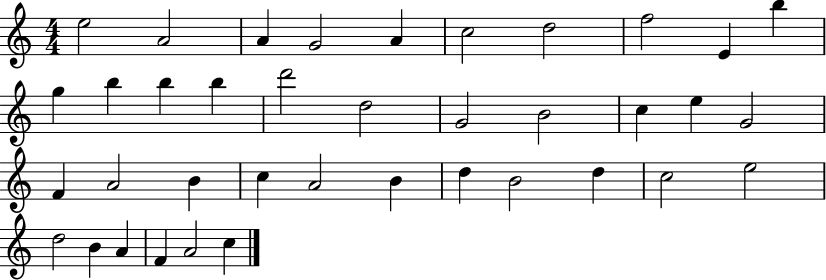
{
  \clef treble
  \numericTimeSignature
  \time 4/4
  \key c \major
  e''2 a'2 | a'4 g'2 a'4 | c''2 d''2 | f''2 e'4 b''4 | \break g''4 b''4 b''4 b''4 | d'''2 d''2 | g'2 b'2 | c''4 e''4 g'2 | \break f'4 a'2 b'4 | c''4 a'2 b'4 | d''4 b'2 d''4 | c''2 e''2 | \break d''2 b'4 a'4 | f'4 a'2 c''4 | \bar "|."
}